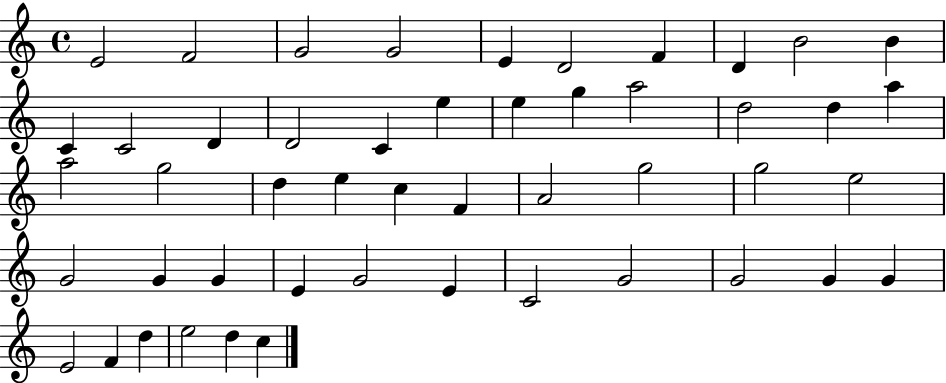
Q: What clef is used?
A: treble